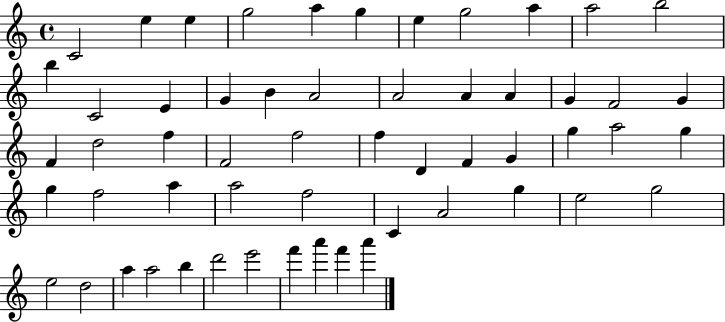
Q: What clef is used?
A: treble